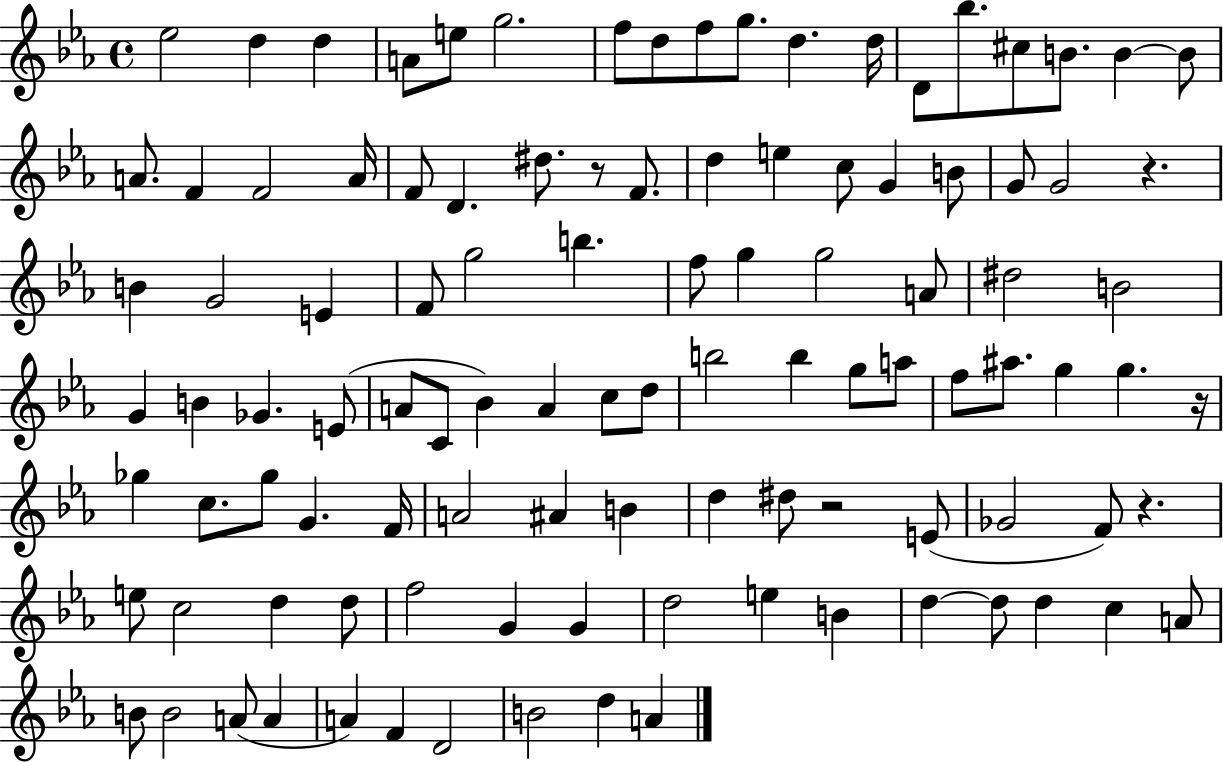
{
  \clef treble
  \time 4/4
  \defaultTimeSignature
  \key ees \major
  ees''2 d''4 d''4 | a'8 e''8 g''2. | f''8 d''8 f''8 g''8. d''4. d''16 | d'8 bes''8. cis''8 b'8. b'4~ b'8 | \break a'8. f'4 f'2 a'16 | f'8 d'4. dis''8. r8 f'8. | d''4 e''4 c''8 g'4 b'8 | g'8 g'2 r4. | \break b'4 g'2 e'4 | f'8 g''2 b''4. | f''8 g''4 g''2 a'8 | dis''2 b'2 | \break g'4 b'4 ges'4. e'8( | a'8 c'8 bes'4) a'4 c''8 d''8 | b''2 b''4 g''8 a''8 | f''8 ais''8. g''4 g''4. r16 | \break ges''4 c''8. ges''8 g'4. f'16 | a'2 ais'4 b'4 | d''4 dis''8 r2 e'8( | ges'2 f'8) r4. | \break e''8 c''2 d''4 d''8 | f''2 g'4 g'4 | d''2 e''4 b'4 | d''4~ d''8 d''4 c''4 a'8 | \break b'8 b'2 a'8( a'4 | a'4) f'4 d'2 | b'2 d''4 a'4 | \bar "|."
}